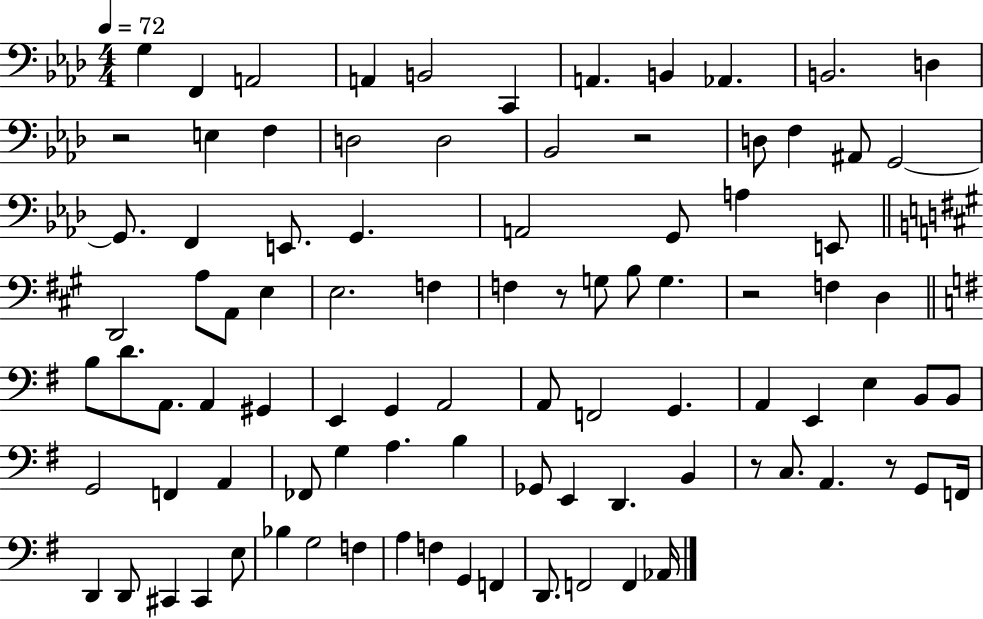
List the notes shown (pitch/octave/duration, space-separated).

G3/q F2/q A2/h A2/q B2/h C2/q A2/q. B2/q Ab2/q. B2/h. D3/q R/h E3/q F3/q D3/h D3/h Bb2/h R/h D3/e F3/q A#2/e G2/h G2/e. F2/q E2/e. G2/q. A2/h G2/e A3/q E2/e D2/h A3/e A2/e E3/q E3/h. F3/q F3/q R/e G3/e B3/e G3/q. R/h F3/q D3/q B3/e D4/e. A2/e. A2/q G#2/q E2/q G2/q A2/h A2/e F2/h G2/q. A2/q E2/q E3/q B2/e B2/e G2/h F2/q A2/q Fb2/e G3/q A3/q. B3/q Gb2/e E2/q D2/q. B2/q R/e C3/e. A2/q. R/e G2/e F2/s D2/q D2/e C#2/q C#2/q E3/e Bb3/q G3/h F3/q A3/q F3/q G2/q F2/q D2/e. F2/h F2/q Ab2/s